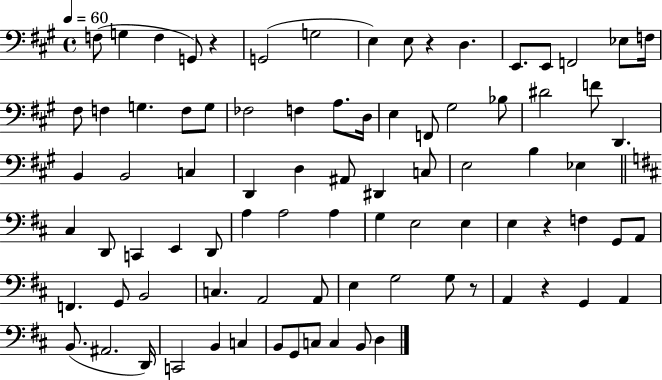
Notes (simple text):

F3/e G3/q F3/q G2/e R/q G2/h G3/h E3/q E3/e R/q D3/q. E2/e. E2/e F2/h Eb3/e F3/s F#3/e F3/q G3/q. F3/e G3/e Fb3/h F3/q A3/e. D3/s E3/q F2/e G#3/h Bb3/e D#4/h F4/e D2/q. B2/q B2/h C3/q D2/q D3/q A#2/e D#2/q C3/e E3/h B3/q Eb3/q C#3/q D2/e C2/q E2/q D2/e A3/q A3/h A3/q G3/q E3/h E3/q E3/q R/q F3/q G2/e A2/e F2/q. G2/e B2/h C3/q. A2/h A2/e E3/q G3/h G3/e R/e A2/q R/q G2/q A2/q B2/e. A#2/h. D2/s C2/h B2/q C3/q B2/e G2/e C3/e C3/q B2/e D3/q